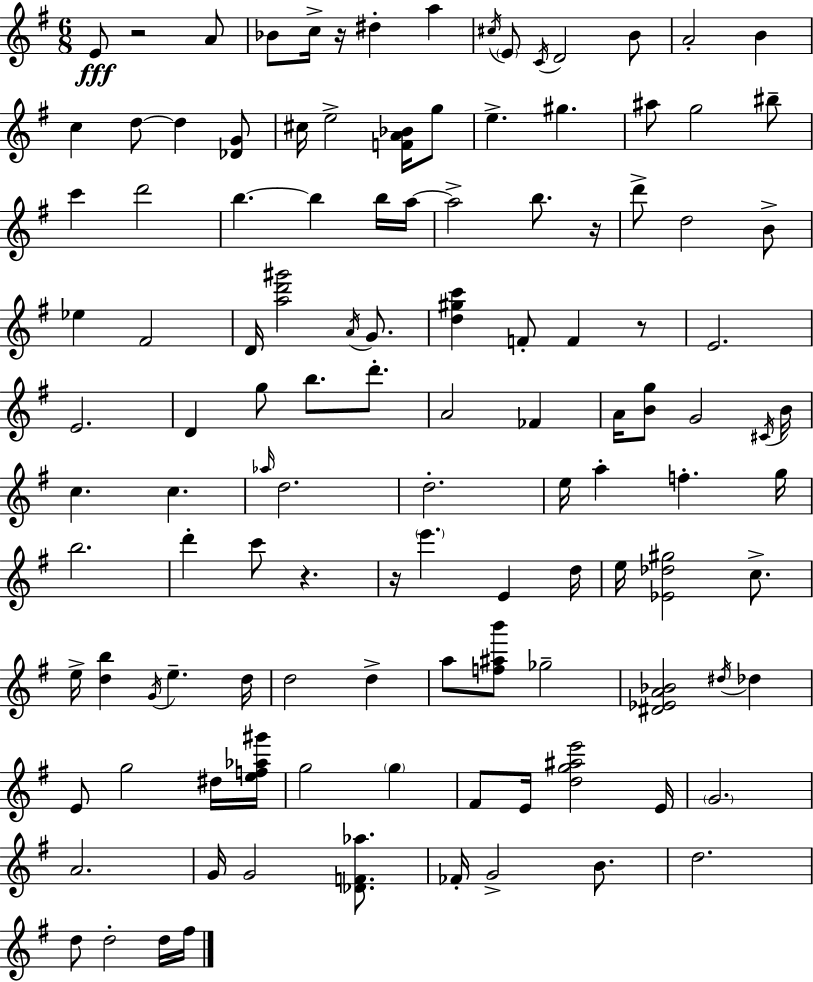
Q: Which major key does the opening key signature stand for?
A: G major